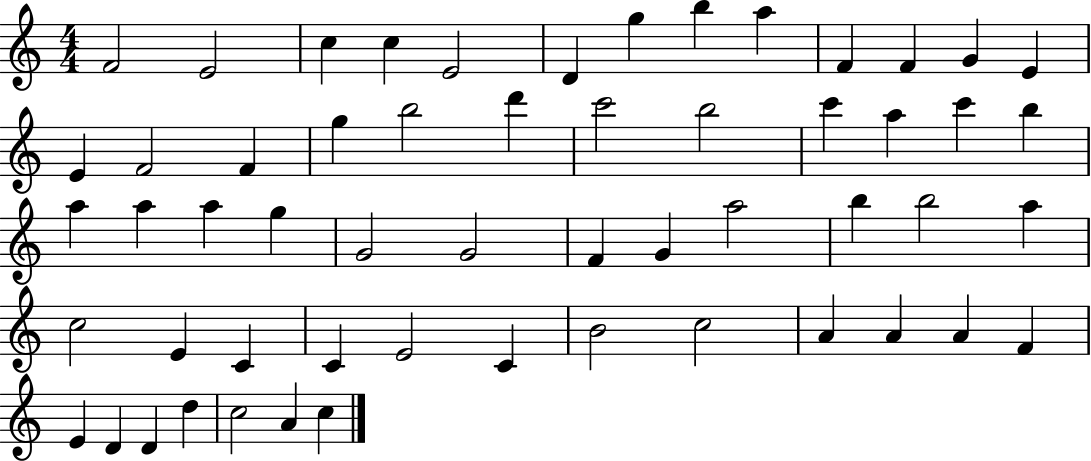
{
  \clef treble
  \numericTimeSignature
  \time 4/4
  \key c \major
  f'2 e'2 | c''4 c''4 e'2 | d'4 g''4 b''4 a''4 | f'4 f'4 g'4 e'4 | \break e'4 f'2 f'4 | g''4 b''2 d'''4 | c'''2 b''2 | c'''4 a''4 c'''4 b''4 | \break a''4 a''4 a''4 g''4 | g'2 g'2 | f'4 g'4 a''2 | b''4 b''2 a''4 | \break c''2 e'4 c'4 | c'4 e'2 c'4 | b'2 c''2 | a'4 a'4 a'4 f'4 | \break e'4 d'4 d'4 d''4 | c''2 a'4 c''4 | \bar "|."
}